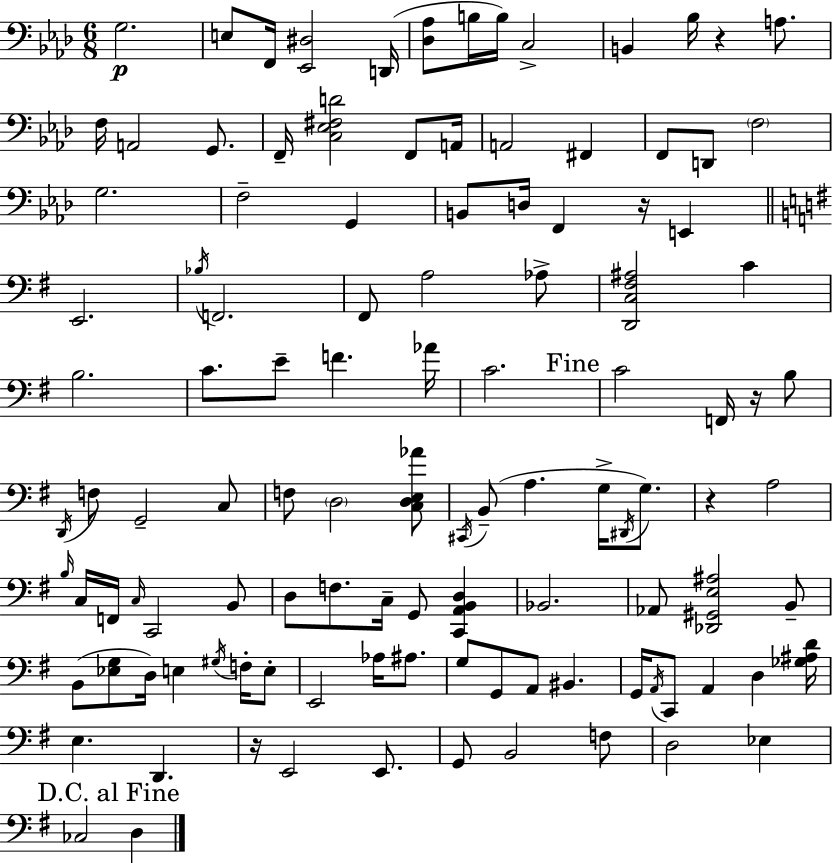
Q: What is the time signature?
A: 6/8